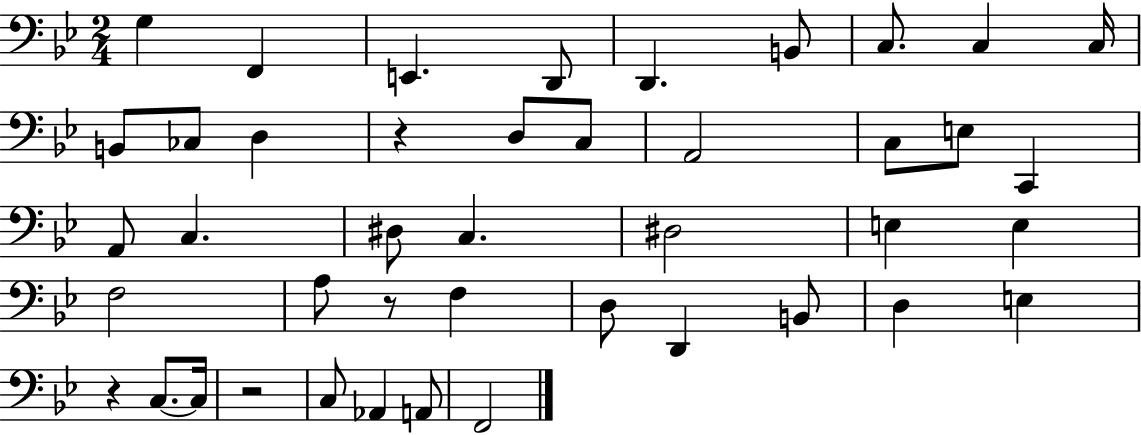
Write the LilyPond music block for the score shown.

{
  \clef bass
  \numericTimeSignature
  \time 2/4
  \key bes \major
  g4 f,4 | e,4. d,8 | d,4. b,8 | c8. c4 c16 | \break b,8 ces8 d4 | r4 d8 c8 | a,2 | c8 e8 c,4 | \break a,8 c4. | dis8 c4. | dis2 | e4 e4 | \break f2 | a8 r8 f4 | d8 d,4 b,8 | d4 e4 | \break r4 c8.~ c16 | r2 | c8 aes,4 a,8 | f,2 | \break \bar "|."
}